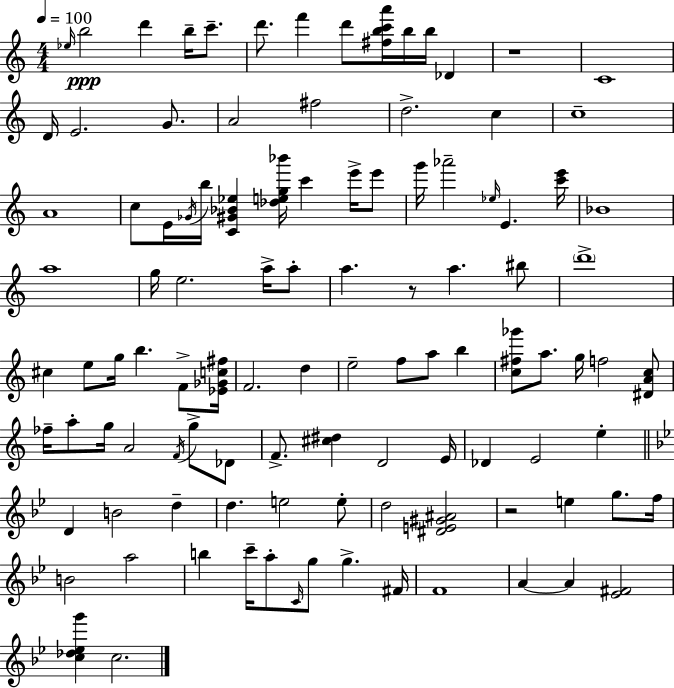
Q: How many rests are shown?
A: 3